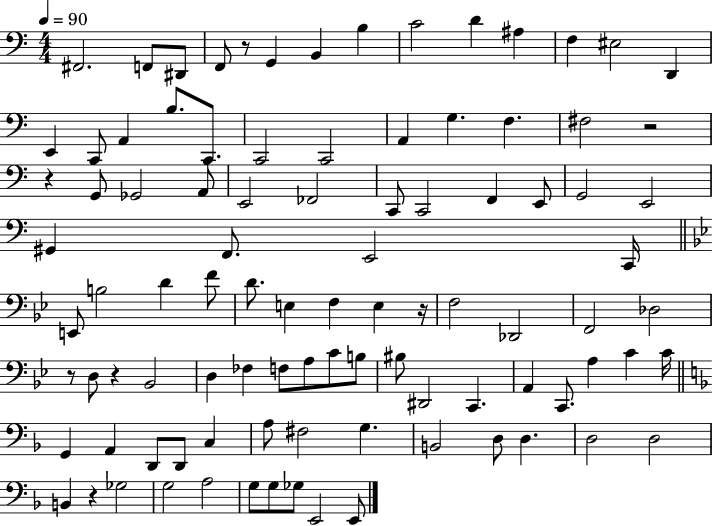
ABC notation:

X:1
T:
M:4/4
L:1/8
Q:1/4=90
K:C clef=bass
^F,,6 =F,, ^D,, | F,, z G,,2 B,,2 B,2 | C4 D2 ^A,2 | F,2 ^E,4 D,,2 |
E,,2 C,, A,,2 B,3/2 C,,3/2 | C,,4 C,,4 | A,,2 G,3 F,3 | ^F,4 z4 |
z2 G,, _G,,4 A,, | E,,4 _F,,4 | C,, C,,4 F,,2 E,, | G,,4 E,,4 |
^G,,2 F,,3/2 E,,4 C,,/2 ||
K:Bb clef=bass
=E,, =B,4 D2 F | D3/2 =E,2 F,2 =E,2 z/2 | F,4 _D,,4 | F,,4 _D,4 |
z D, z2 B,,4 | D,2 _F,2 =F, A, C =B, | ^B, ^D,,4 C,,3 | A,,2 C,,3/2 A,2 C2 C/2 ||
K:F clef=bass
G,,2 A,,2 D,, D,, C,2 | A, ^F,4 G,3 | =B,,4 D, D,3 | D,4 D,4 |
=B,,2 z2 _G,4 | G,4 A,4 | G, G, _G, E,,4 E,, |]